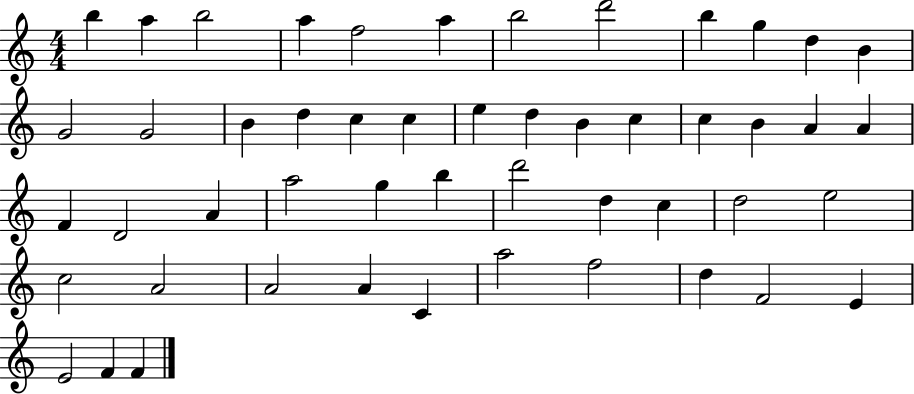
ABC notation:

X:1
T:
M:4/4
L:1/8
K:C
b2 a2 b4 | a2 f4 a2 | b4 d'4 | b2 g2 d2 B2 |
G4 G4 | B2 d2 c2 c2 | e2 d2 B2 c2 | c2 B2 A2 A2 |
F2 D4 A2 | a4 g2 b2 | d'4 d2 c2 | d4 e4 |
c4 A4 | A4 A2 C2 | a4 f4 | d2 F4 E2 |
E4 F2 F2 |]